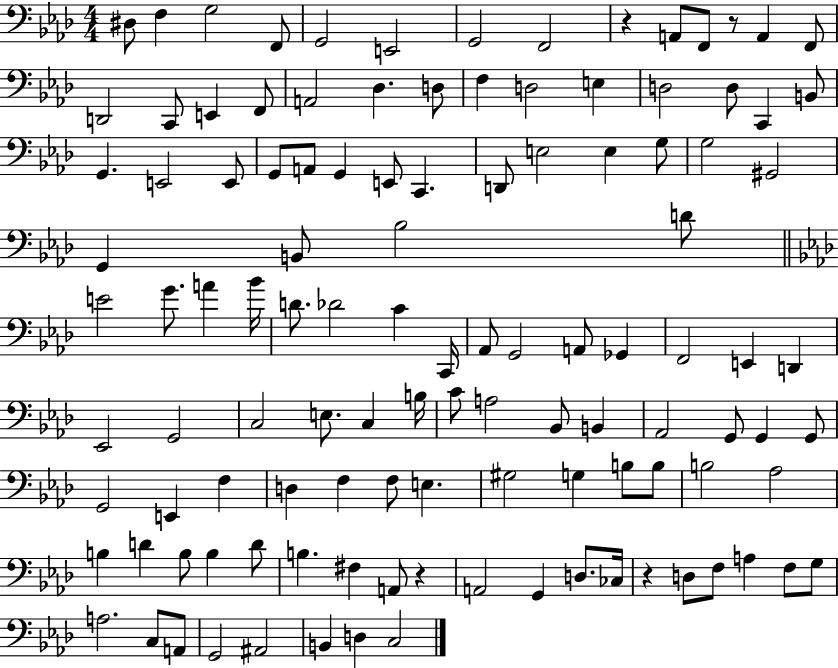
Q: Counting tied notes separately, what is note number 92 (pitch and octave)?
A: B3